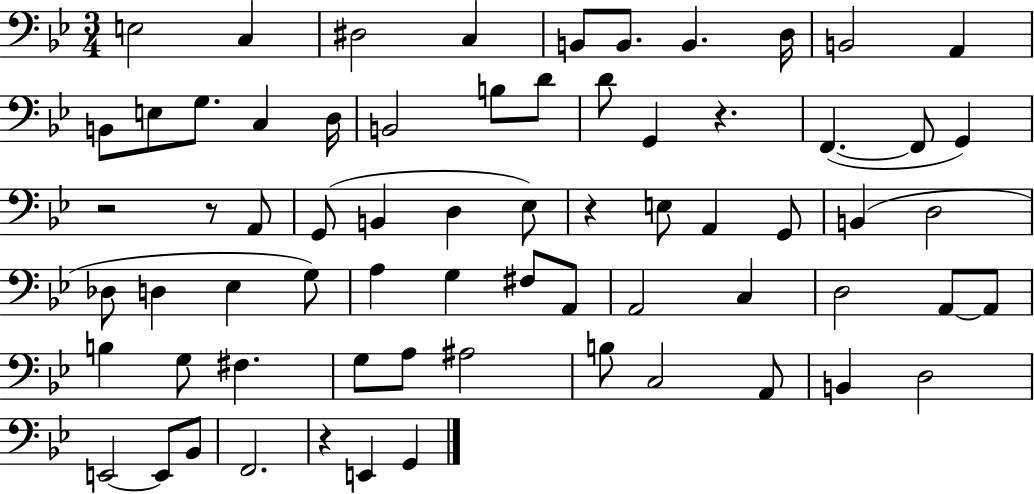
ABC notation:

X:1
T:
M:3/4
L:1/8
K:Bb clef=bass
=E,4 C,2 | ^D,4 C,2 | =B,, =B,,3/2 =B,,3 D,/2 | =B,,4 A,,2 |
=B,, =E, G,3/2 C,2 D,/2 | =B,,4 =B, D | D G,,2 z3 | (F,,3- F,, G,,2) |
z4 z A,, | (G,, =B,,2 D,2 E,) | z2 =E, A,,2 G,, | (=B,,2 D,4 |
_D, =D,2 E,2 G,) | A,2 G,2 ^F, A,, | A,,4 C,2 | D,4 A,,- A,, |
=B,2 G, ^F,3 | G, A, ^A,4 | =B, C,4 A,, | =B,,2 D,4 |
=E,,4- =E,, B,, | F,,6 | z2 =E,,2 G,,2 |]